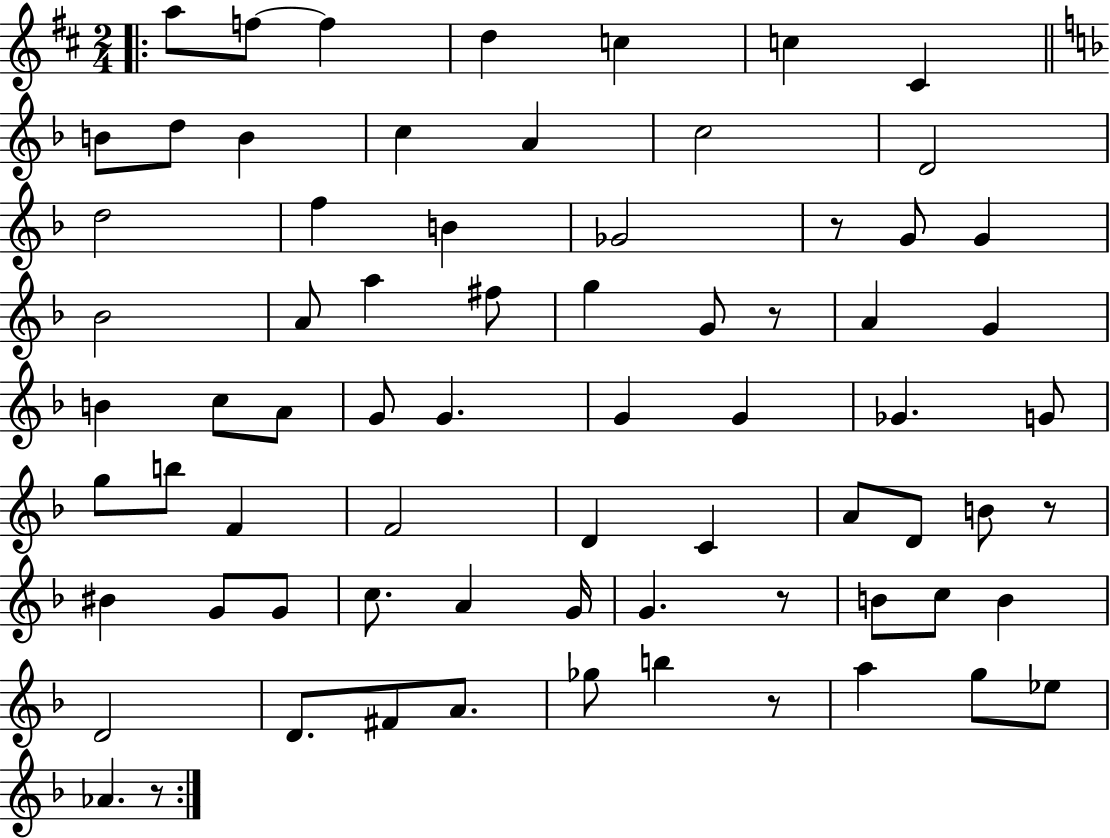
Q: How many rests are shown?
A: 6